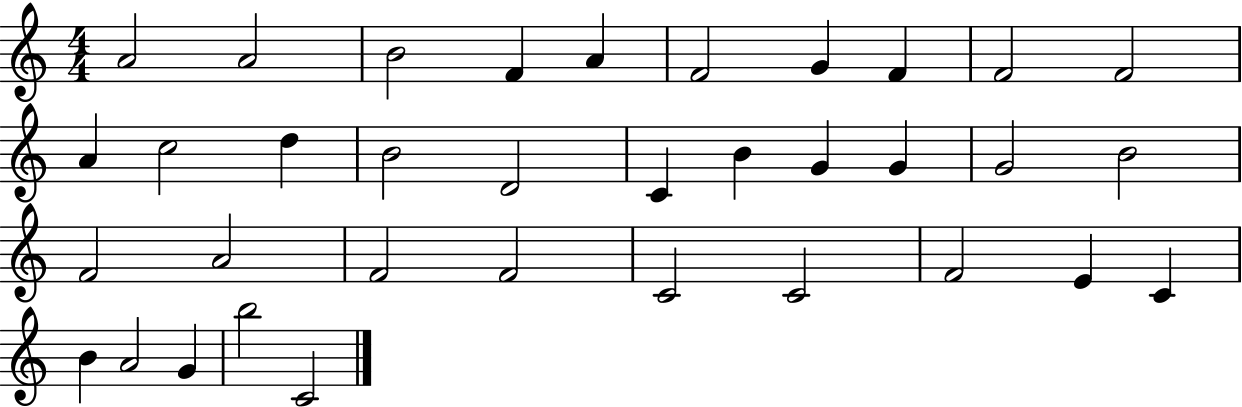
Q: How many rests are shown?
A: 0